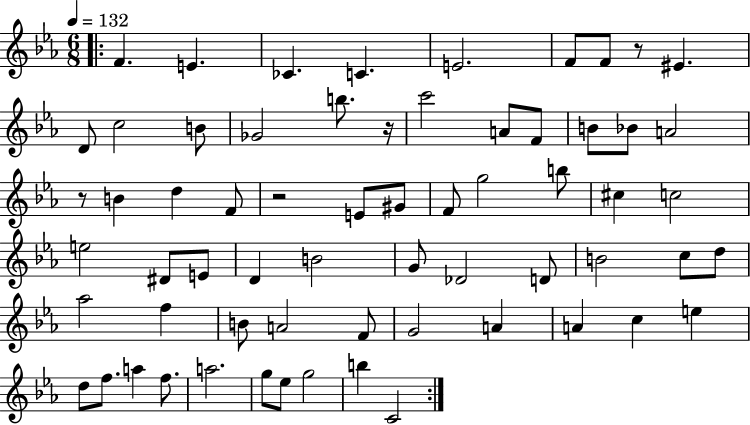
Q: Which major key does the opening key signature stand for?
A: Eb major